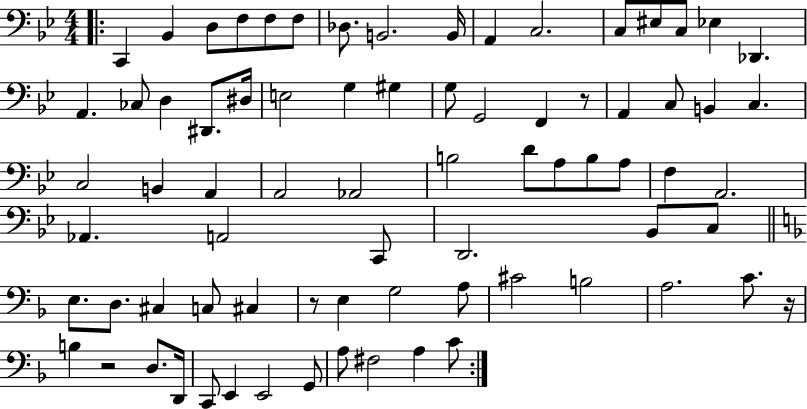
{
  \clef bass
  \numericTimeSignature
  \time 4/4
  \key bes \major
  \repeat volta 2 { \bar ".|:" c,4 bes,4 d8 f8 f8 f8 | des8. b,2. b,16 | a,4 c2. | c8 eis8 c8 ees4 des,4. | \break a,4. ces8 d4 dis,8. dis16 | e2 g4 gis4 | g8 g,2 f,4 r8 | a,4 c8 b,4 c4. | \break c2 b,4 a,4 | a,2 aes,2 | b2 d'8 a8 b8 a8 | f4 a,2. | \break aes,4. a,2 c,8 | d,2. bes,8 c8 | \bar "||" \break \key d \minor e8. d8. cis4 c8 cis4 | r8 e4 g2 a8 | cis'2 b2 | a2. c'8. r16 | \break b4 r2 d8. d,16 | c,8 e,4 e,2 g,8 | a8 fis2 a4 c'8 | }
}